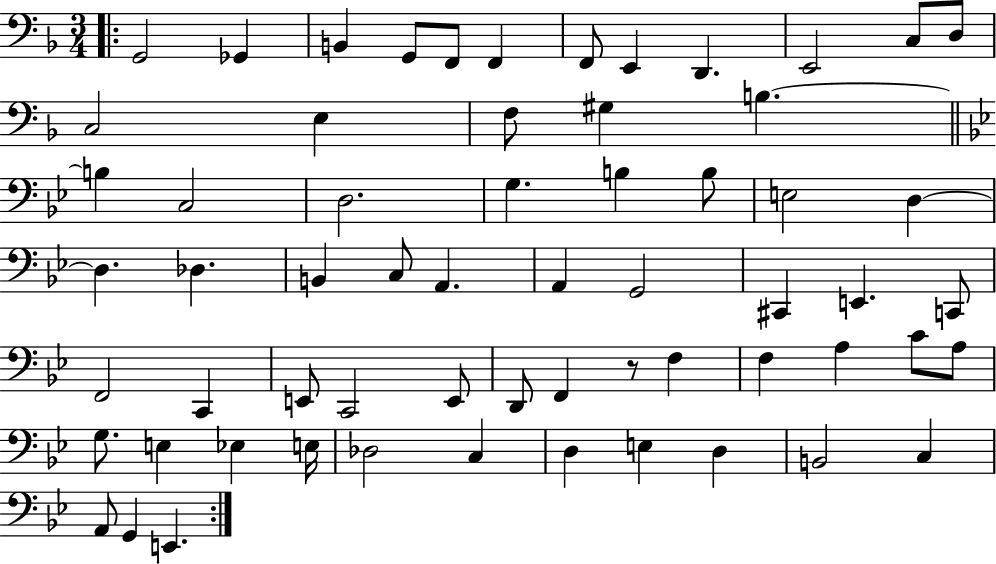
G2/h Gb2/q B2/q G2/e F2/e F2/q F2/e E2/q D2/q. E2/h C3/e D3/e C3/h E3/q F3/e G#3/q B3/q. B3/q C3/h D3/h. G3/q. B3/q B3/e E3/h D3/q D3/q. Db3/q. B2/q C3/e A2/q. A2/q G2/h C#2/q E2/q. C2/e F2/h C2/q E2/e C2/h E2/e D2/e F2/q R/e F3/q F3/q A3/q C4/e A3/e G3/e. E3/q Eb3/q E3/s Db3/h C3/q D3/q E3/q D3/q B2/h C3/q A2/e G2/q E2/q.